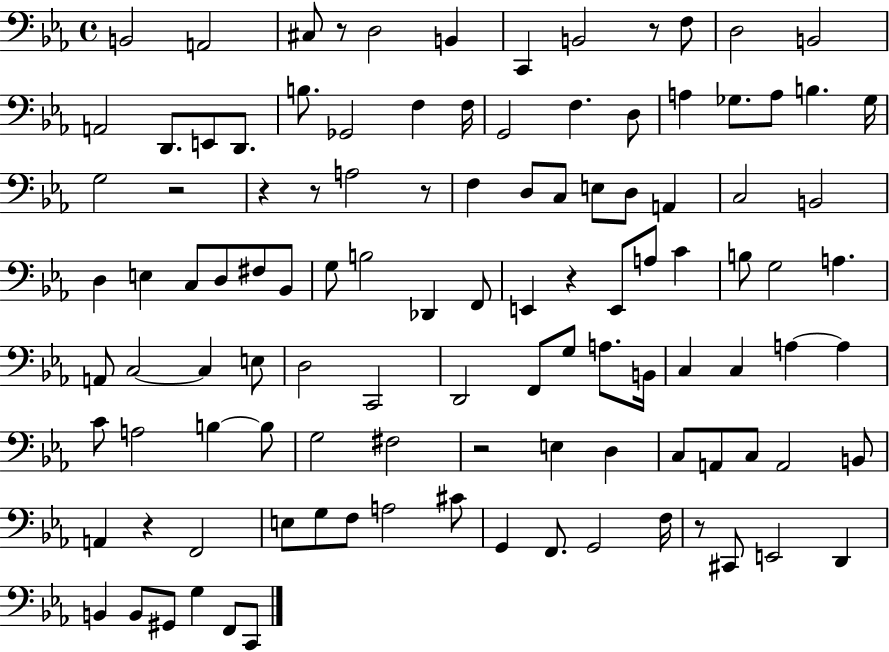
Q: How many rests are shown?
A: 10